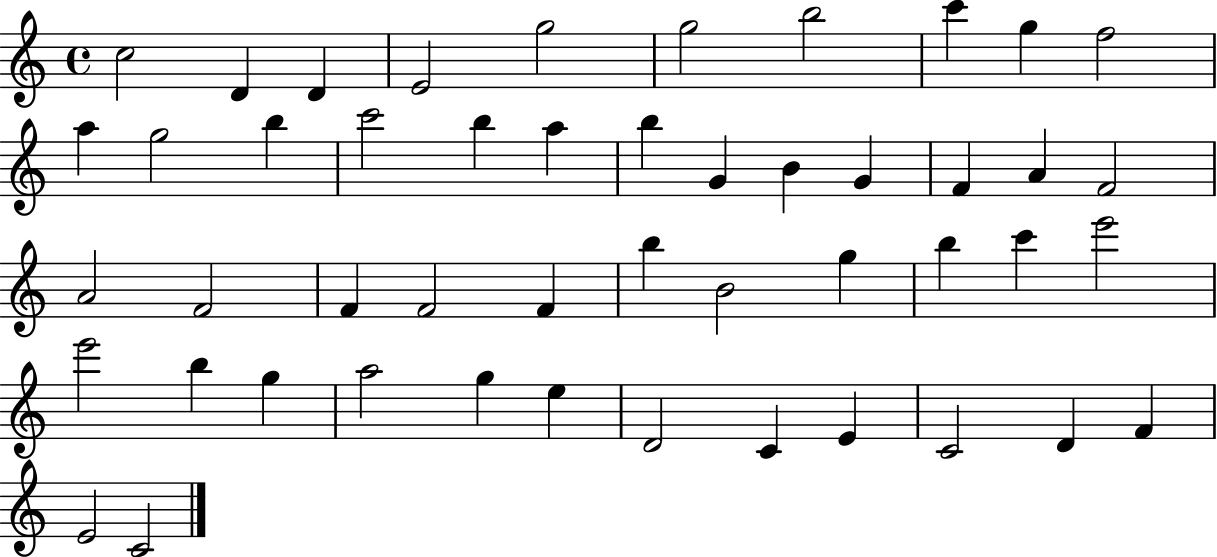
{
  \clef treble
  \time 4/4
  \defaultTimeSignature
  \key c \major
  c''2 d'4 d'4 | e'2 g''2 | g''2 b''2 | c'''4 g''4 f''2 | \break a''4 g''2 b''4 | c'''2 b''4 a''4 | b''4 g'4 b'4 g'4 | f'4 a'4 f'2 | \break a'2 f'2 | f'4 f'2 f'4 | b''4 b'2 g''4 | b''4 c'''4 e'''2 | \break e'''2 b''4 g''4 | a''2 g''4 e''4 | d'2 c'4 e'4 | c'2 d'4 f'4 | \break e'2 c'2 | \bar "|."
}